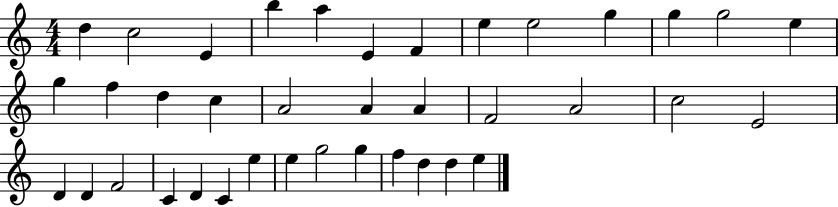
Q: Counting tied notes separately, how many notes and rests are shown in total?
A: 38